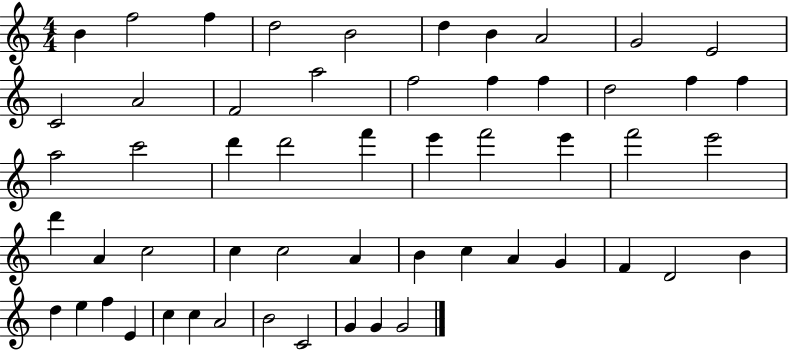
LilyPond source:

{
  \clef treble
  \numericTimeSignature
  \time 4/4
  \key c \major
  b'4 f''2 f''4 | d''2 b'2 | d''4 b'4 a'2 | g'2 e'2 | \break c'2 a'2 | f'2 a''2 | f''2 f''4 f''4 | d''2 f''4 f''4 | \break a''2 c'''2 | d'''4 d'''2 f'''4 | e'''4 f'''2 e'''4 | f'''2 e'''2 | \break d'''4 a'4 c''2 | c''4 c''2 a'4 | b'4 c''4 a'4 g'4 | f'4 d'2 b'4 | \break d''4 e''4 f''4 e'4 | c''4 c''4 a'2 | b'2 c'2 | g'4 g'4 g'2 | \break \bar "|."
}